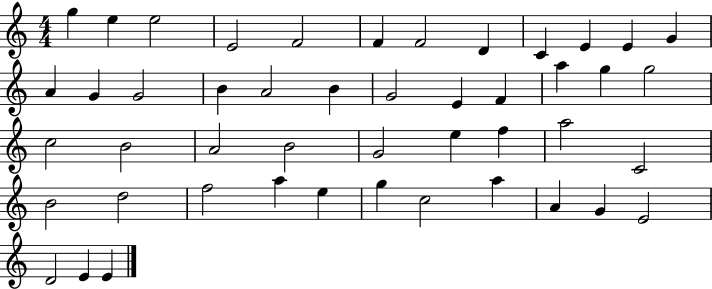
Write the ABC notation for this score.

X:1
T:
M:4/4
L:1/8
K:C
g2 e2 e4 | E4 F4 | F2 F4 D2 | C2 E2 E2 G2 |
A2 G2 G4 | B2 A4 B2 | G4 E2 F2 | a2 g2 g4 |
c4 B4 | A4 B4 | G4 e2 f2 | a4 C4 |
B4 d4 | f4 a2 e2 | g2 c4 a2 | A2 G2 E4 |
D4 E2 E2 |]